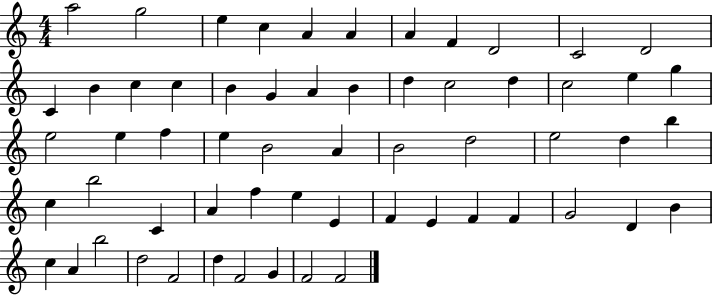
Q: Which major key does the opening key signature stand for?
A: C major